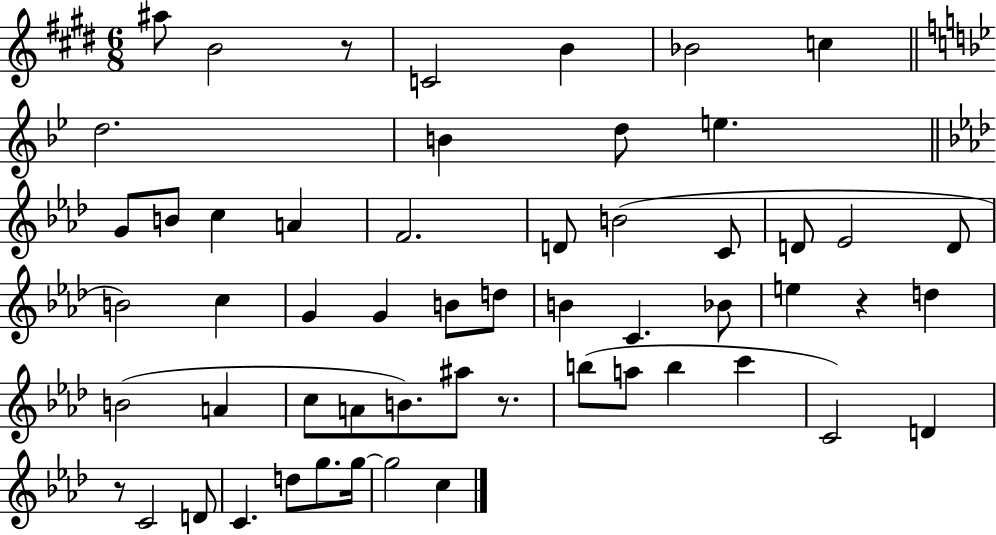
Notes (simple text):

A#5/e B4/h R/e C4/h B4/q Bb4/h C5/q D5/h. B4/q D5/e E5/q. G4/e B4/e C5/q A4/q F4/h. D4/e B4/h C4/e D4/e Eb4/h D4/e B4/h C5/q G4/q G4/q B4/e D5/e B4/q C4/q. Bb4/e E5/q R/q D5/q B4/h A4/q C5/e A4/e B4/e. A#5/e R/e. B5/e A5/e B5/q C6/q C4/h D4/q R/e C4/h D4/e C4/q. D5/e G5/e. G5/s G5/h C5/q